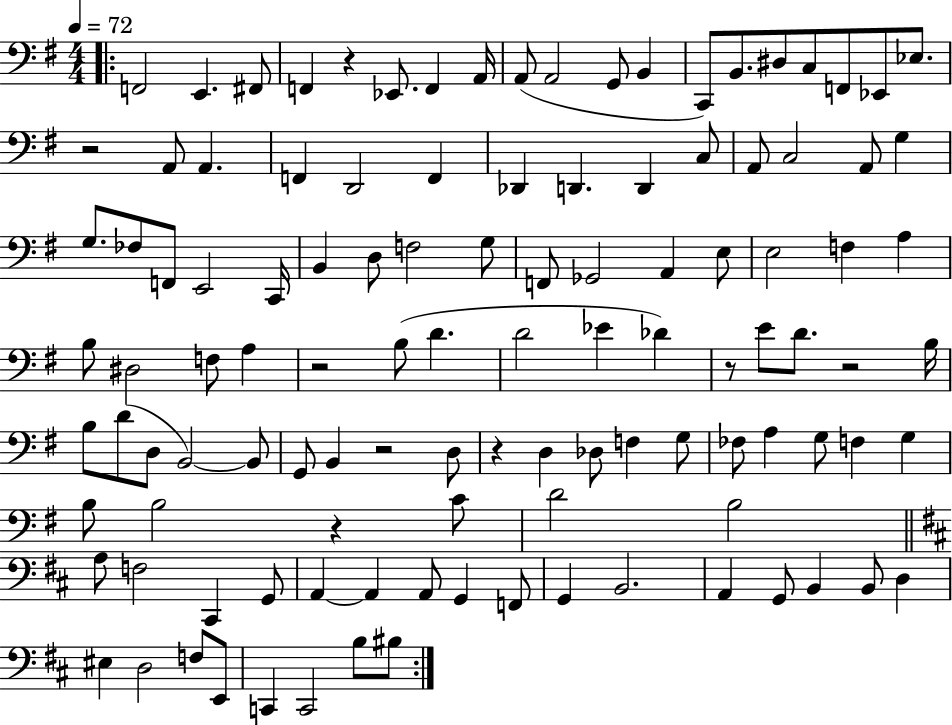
X:1
T:
M:4/4
L:1/8
Q:1/4=72
K:G clef=bass
|: =F,,4 E,,3 ^F,, | =F,,2 z2 _E,,3/2 =F,,2 A,,/2 | (A,, A,,4 G,, B,,2 | C,,) B,,3/2 ^D, C, =F,, _E,, _E,3/2 |
z4 A,, A,,3 | =F,,2 D,,4 =F,,2 | _D,,2 =D,,3 =D,,2 C, | A,, C,4 A,, G,2 |
G,3/2 _F, =F,, E,,4 C,,/2 | B,,2 D, =F,4 G, | =F,, _G,,4 A,,2 E, | E,4 =F,2 A,2 |
B, ^D,4 =F, A,2 | z4 (B, D3 | D4 _E2 _D2) | z E D3/2 z4 B,/2 |
B, (D D, B,,4-) B,, | G,, B,,2 z4 D, | z2 D,2 _D, =F,2 G, | _F, A,2 G, =F,2 G,2 |
B, B,4 z2 C | D4 B,4 ||
K:Bm clef=bass
A, =F,4 C,,2 G,, | A,,2- A,,2 A,, G,,2 =F,, | G,,2 B,,6 | A,,2 G,, B,,2 B,, D,2 |
^E,2 D,4 =F, =E,, | =C,,2 =C,,4 B, ^B, :|